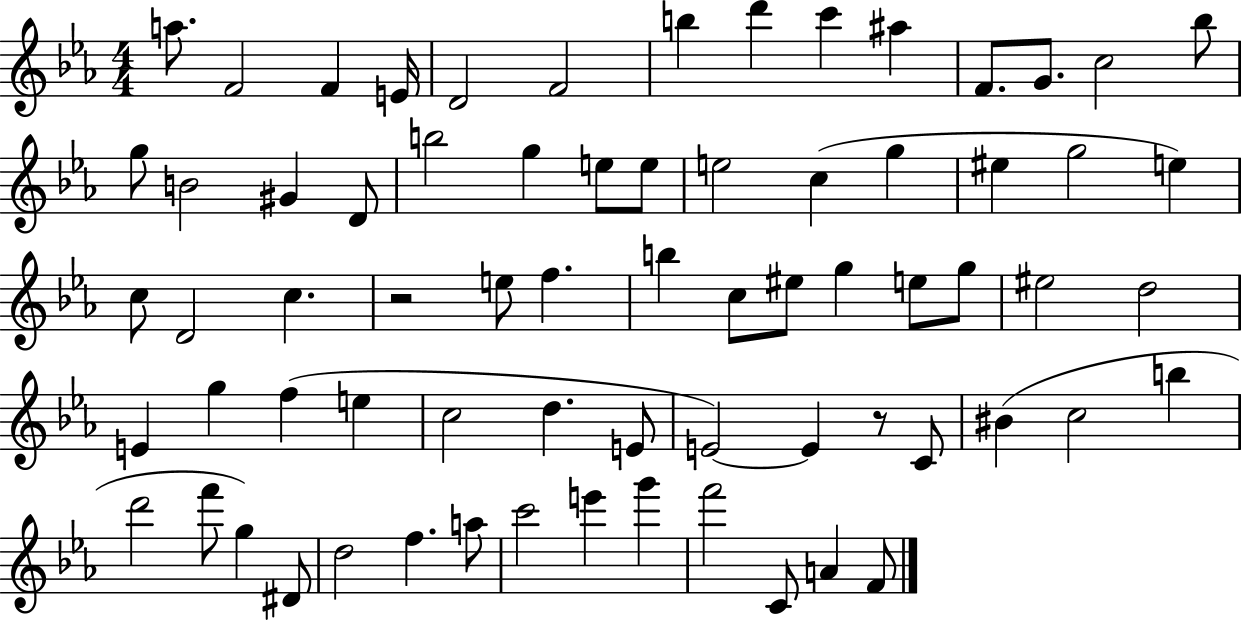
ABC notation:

X:1
T:
M:4/4
L:1/8
K:Eb
=a3/2 F4 F2 =E/2 | D4 F4 | =b2 d'2 c'2 ^a2 | F3/2 G3/2 c4 b |
g =B4 ^G2 D | =b4 g2 =e =e | =e4 (c2 g2 | ^e2 g4 =e2) |
c D4 c3 | z4 =e f3 | =b2 c ^e g2 =e g | ^e4 d4 |
=E2 g2 (f2 =e2 | c4 d3 =E | =E4-) =E2 z C | (^B2 c4 =b2 |
d'4 f' g2) ^D | d4 f3 =a | c'4 =e'2 g'2 | f'4 C =A2 F |]